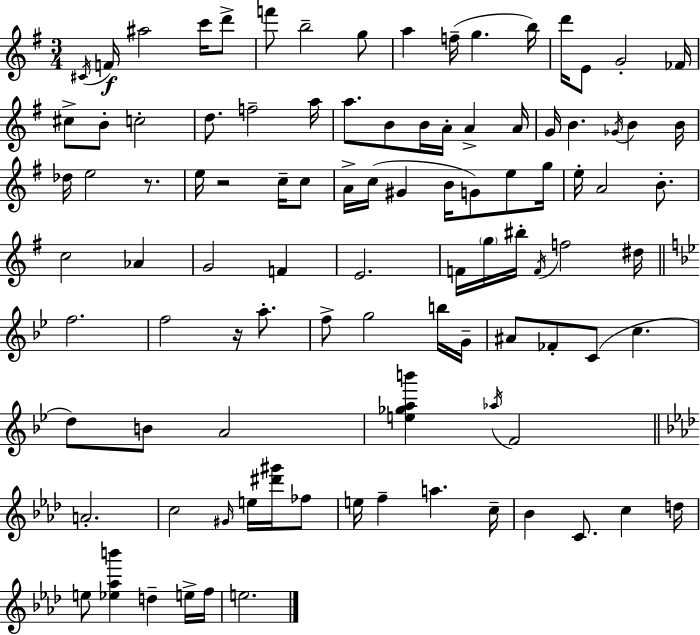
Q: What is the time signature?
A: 3/4